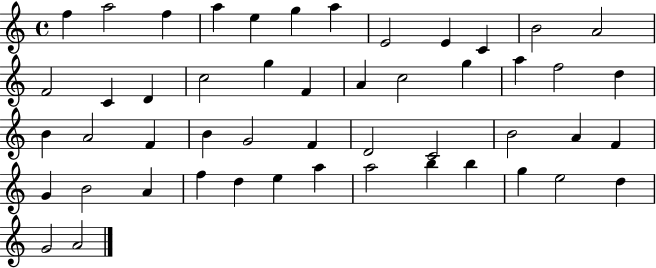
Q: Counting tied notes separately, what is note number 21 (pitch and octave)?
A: G5